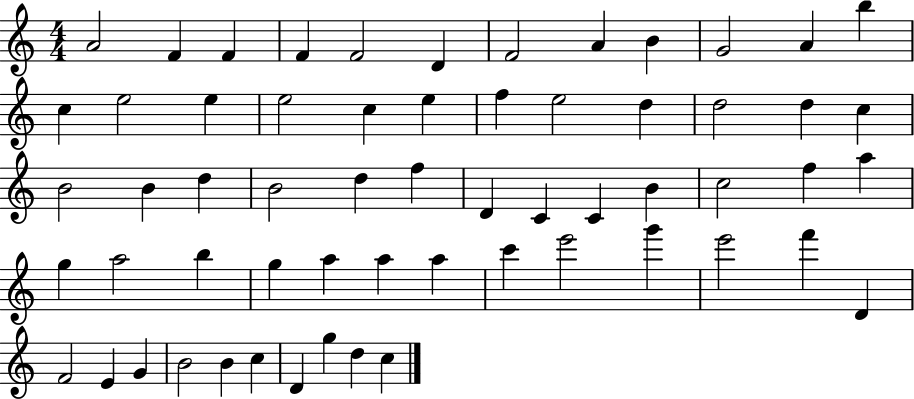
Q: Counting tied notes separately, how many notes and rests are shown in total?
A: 60